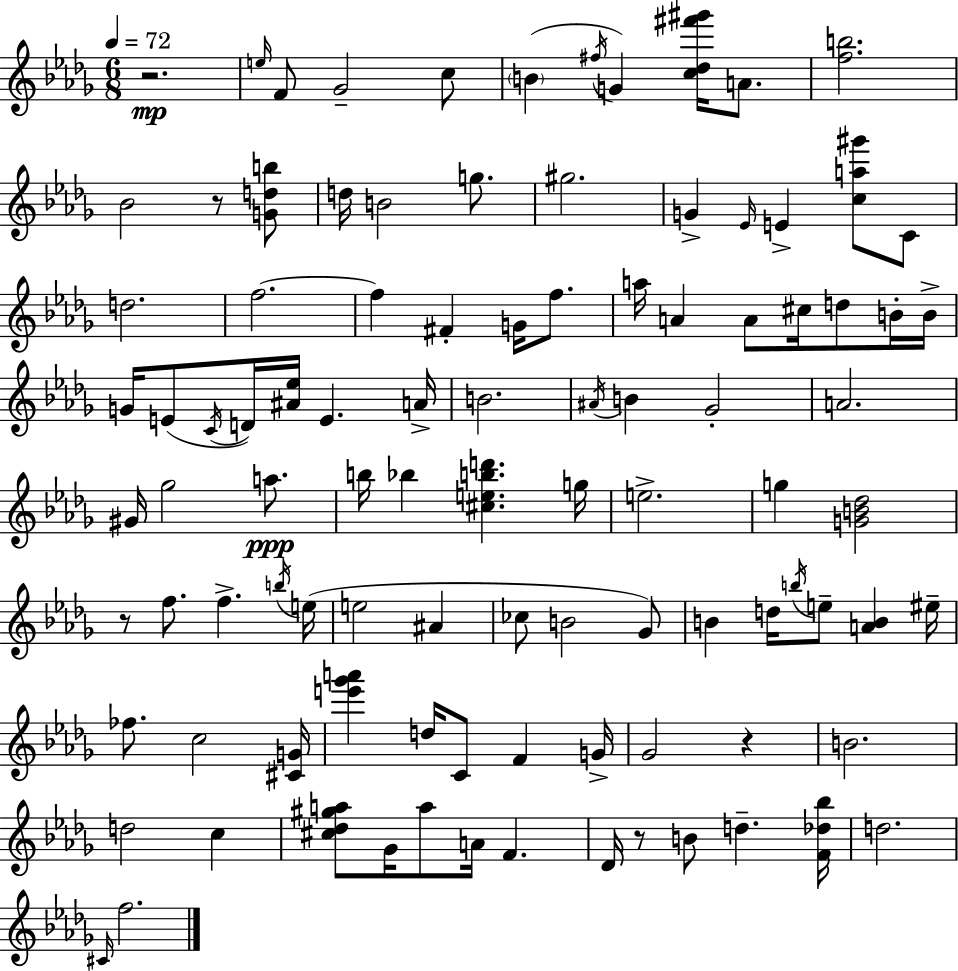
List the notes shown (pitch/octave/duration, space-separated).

R/h. {E5/s} F4/e Gb4/h C5/e B4/q {F#5/s} G4/q [C5,Db5,F#6,G#6]/s A4/e. [F5,B5]/h. Bb4/h R/e [G4,D5,B5]/e D5/s B4/h G5/e. G#5/h. G4/q {Eb4/s} E4/q [C5,A5,G#6]/e C4/e D5/h. F5/h. F5/q F#4/q G4/s F5/e. A5/s A4/q A4/e C#5/s D5/e B4/s B4/s G4/s E4/e {C4/s} D4/s [A#4,Eb5]/s E4/q. A4/s B4/h. {A#4/s} B4/q Gb4/h A4/h. G#4/s Gb5/h A5/e. B5/s Bb5/q [C#5,E5,B5,D6]/q. G5/s E5/h. G5/q [G4,B4,Db5]/h R/e F5/e. F5/q. {B5/s} E5/s E5/h A#4/q Cb5/e B4/h Gb4/e B4/q D5/s {B5/s} E5/e [A4,B4]/q E#5/s Fb5/e. C5/h [C#4,G4]/s [E6,Gb6,A6]/q D5/s C4/e F4/q G4/s Gb4/h R/q B4/h. D5/h C5/q [C#5,Db5,G#5,A5]/e Gb4/s A5/e A4/s F4/q. Db4/s R/e B4/e D5/q. [F4,Db5,Bb5]/s D5/h. {C#4/s} F5/h.